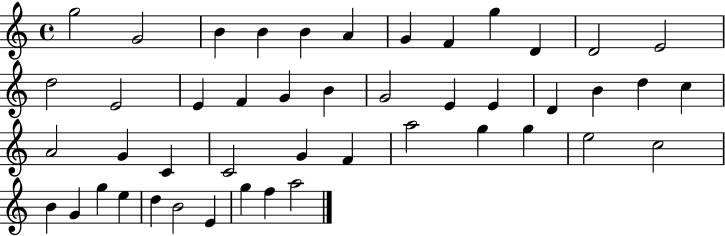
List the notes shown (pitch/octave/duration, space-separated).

G5/h G4/h B4/q B4/q B4/q A4/q G4/q F4/q G5/q D4/q D4/h E4/h D5/h E4/h E4/q F4/q G4/q B4/q G4/h E4/q E4/q D4/q B4/q D5/q C5/q A4/h G4/q C4/q C4/h G4/q F4/q A5/h G5/q G5/q E5/h C5/h B4/q G4/q G5/q E5/q D5/q B4/h E4/q G5/q F5/q A5/h